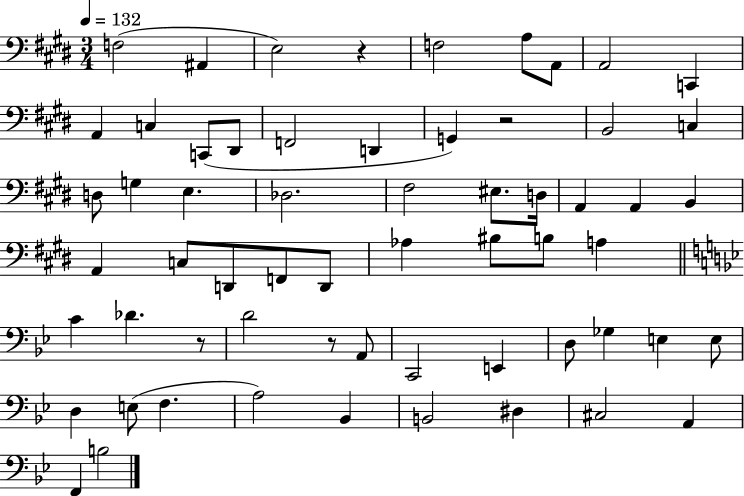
{
  \clef bass
  \numericTimeSignature
  \time 3/4
  \key e \major
  \tempo 4 = 132
  f2( ais,4 | e2) r4 | f2 a8 a,8 | a,2 c,4 | \break a,4 c4 c,8( dis,8 | f,2 d,4 | g,4) r2 | b,2 c4 | \break d8 g4 e4. | des2. | fis2 eis8. d16 | a,4 a,4 b,4 | \break a,4 c8 d,8 f,8 d,8 | aes4 bis8 b8 a4 | \bar "||" \break \key g \minor c'4 des'4. r8 | d'2 r8 a,8 | c,2 e,4 | d8 ges4 e4 e8 | \break d4 e8( f4. | a2) bes,4 | b,2 dis4 | cis2 a,4 | \break f,4 b2 | \bar "|."
}